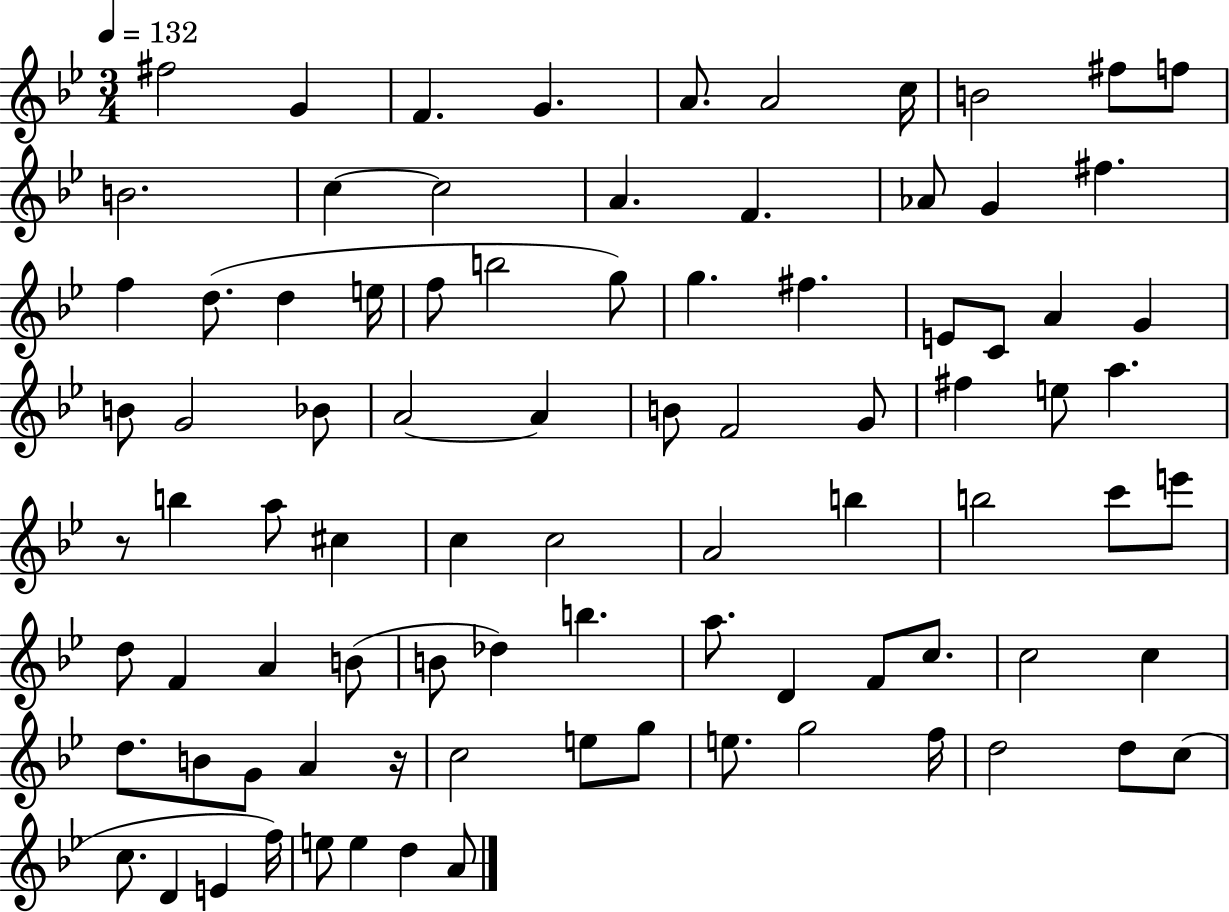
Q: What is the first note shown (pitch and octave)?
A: F#5